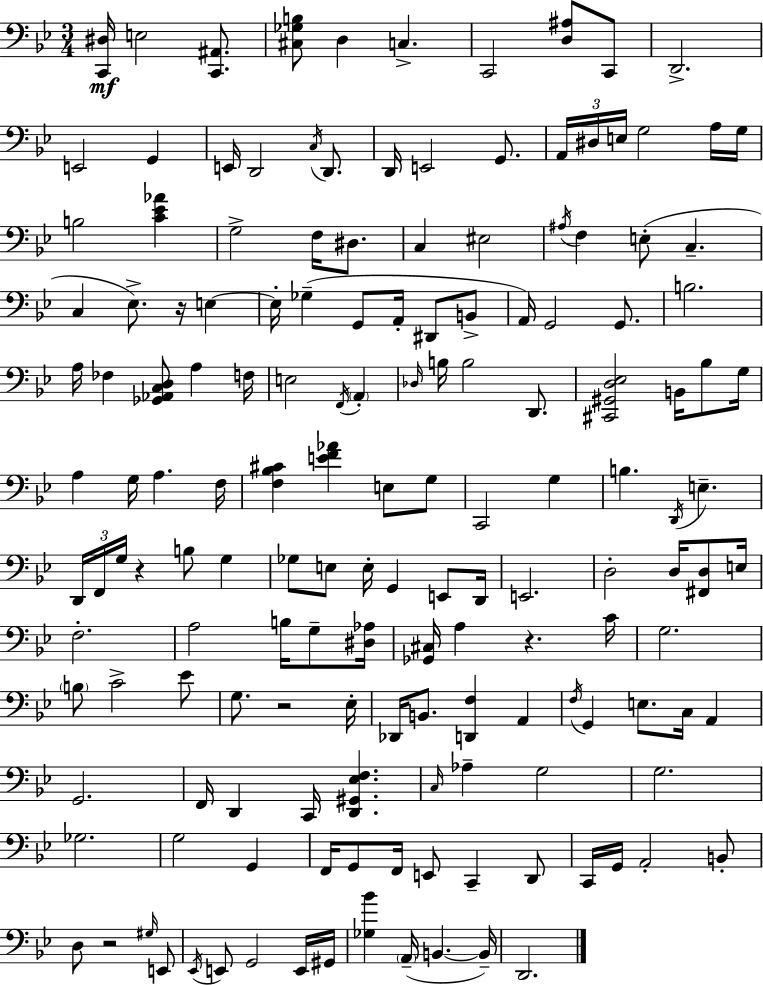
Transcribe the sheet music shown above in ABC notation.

X:1
T:
M:3/4
L:1/8
K:Gm clef=bass
!mf![C,,^D,]/2 =E,4 [C,,^A,,]3/2 | [^C,_G,=B,] D,2 !accent!=C,3 | C,,4 [D,^A,] C,, | !accent!D,,6 |
=E,,4 G,,2 | =E,,/2 D,,4 {/C,/2} D,,3/2 | D,,/2 =E,,4 G,,3/2 | (3A,,/2 ^D,/2 =E,/2 G,4 A,/2 G,/2 |
=B,4 [CE_A]2 | !accent!G,4 F,/2 ^D,3/2 | C,2 ^E,4 | {/^A,/2} F,2 (.=E, !tenuto!C,3 |
C,2 !accent!E,3/2) z/2 =E,2- | .=E,/2 (!tenuto!_G,2 =G,, .A,,/2 ^D,, !accent!=B,, | A,,/2) G,,4 G,,3/2 | =B,6 |
A,/2 _F,2 [_G,,_A,,C,D,] =A,2 =F,/2 | =E,4 {/F,,/2} .A,,2 | {_D,/2} =B,/2 =B,4 =D,,3/2 | [^C,,^G,,D,E,]4 =B,,/2 _B, =G,/2 |
A,2 G,/2 A,3 F,/2 | [F,B,^C]2 [=EF_A]2 =E, G, | C,,4 G,2 | =B,3 {/D,,/2} !tenuto!=E,3 |
(3D,,/2 F,,/2 G,/2 z2 =B, G,2 | _G, =E, .=E,/2 =G,,2 =E,, D,,/2 | =E,,6 | .D,4 D,/2 [^F,,D,] =E,/2 |
.F,6 | A,4 =B,/2 !tenuto!G, [^D,_A,]/2 | [_G,,^C,]/2 A,2 z3 =C/2 | G,6 |
=B, !accent!C4 E | G,3/2 z4 .E,/2 | _D,,/2 =B,,3/2 [=D,,F,]2 A,,2 | {/F,/2} G,,2 =E,3/2 C,/2 A,,2 |
G,,6 | F,,/2 D,,2 C,,/2 [D,,^G,,E,F,]3 | {C,/2} !tenuto!_A,2 G,4 | G,6 |
_G,6 | G,4 G,,2 | F,,/2 G,, F,,/2 =E,, !tenuto!C,,2 D,, | C,,/2 G,,/2 .A,,4 .=B,, |
D, z4 {^G,/2} =E,, | {/E,,/2} =E,, G,,4 =E,,/2 ^G,,/2 | [_G,B]2 (!tenuto!A,,/2 =B,,3- !tenuto!=B,,/2) | D,,6 |]